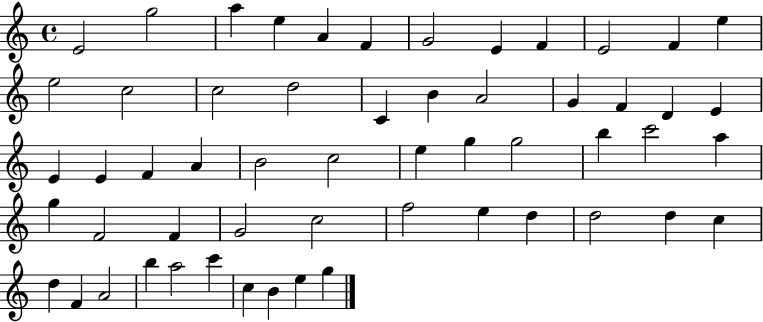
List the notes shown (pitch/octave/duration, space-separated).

E4/h G5/h A5/q E5/q A4/q F4/q G4/h E4/q F4/q E4/h F4/q E5/q E5/h C5/h C5/h D5/h C4/q B4/q A4/h G4/q F4/q D4/q E4/q E4/q E4/q F4/q A4/q B4/h C5/h E5/q G5/q G5/h B5/q C6/h A5/q G5/q F4/h F4/q G4/h C5/h F5/h E5/q D5/q D5/h D5/q C5/q D5/q F4/q A4/h B5/q A5/h C6/q C5/q B4/q E5/q G5/q